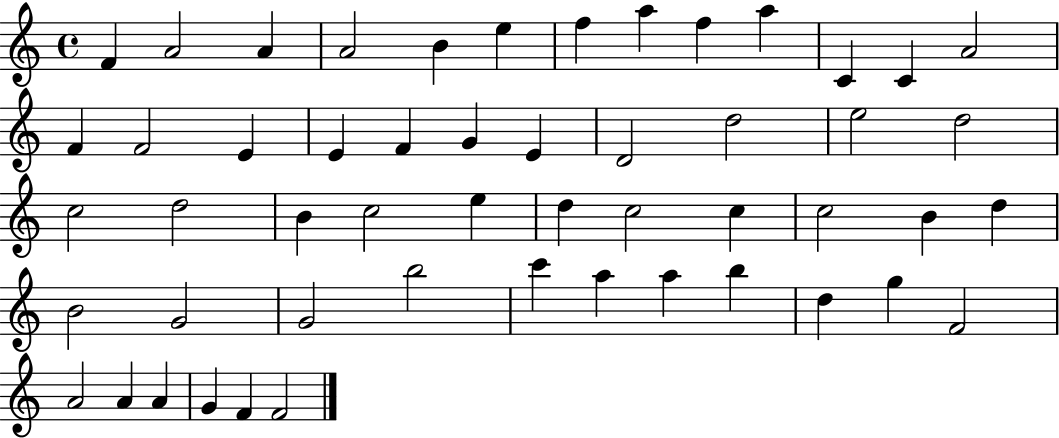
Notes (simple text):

F4/q A4/h A4/q A4/h B4/q E5/q F5/q A5/q F5/q A5/q C4/q C4/q A4/h F4/q F4/h E4/q E4/q F4/q G4/q E4/q D4/h D5/h E5/h D5/h C5/h D5/h B4/q C5/h E5/q D5/q C5/h C5/q C5/h B4/q D5/q B4/h G4/h G4/h B5/h C6/q A5/q A5/q B5/q D5/q G5/q F4/h A4/h A4/q A4/q G4/q F4/q F4/h